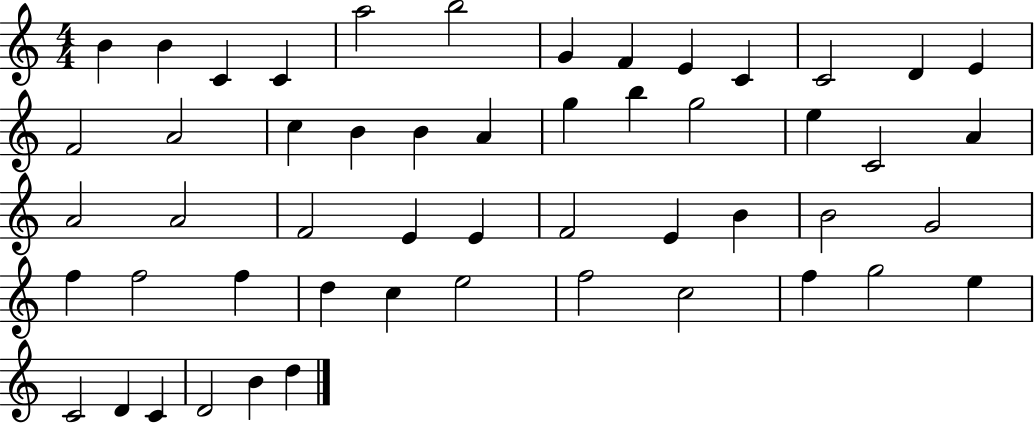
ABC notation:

X:1
T:
M:4/4
L:1/8
K:C
B2 B2 C2 C2 | a4 b4 | G2 F2 E2 C2 | C4 D2 E2 |
F4 A4 | c2 B2 B2 A2 | g2 b2 g4 | e2 C4 A2 |
A4 A4 | F4 E2 E2 | F4 E2 B2 | B4 G4 |
f2 f4 f2 | d2 c2 e4 | f4 c4 | f2 g4 e2 |
C4 D2 C2 | D4 B2 d2 |]